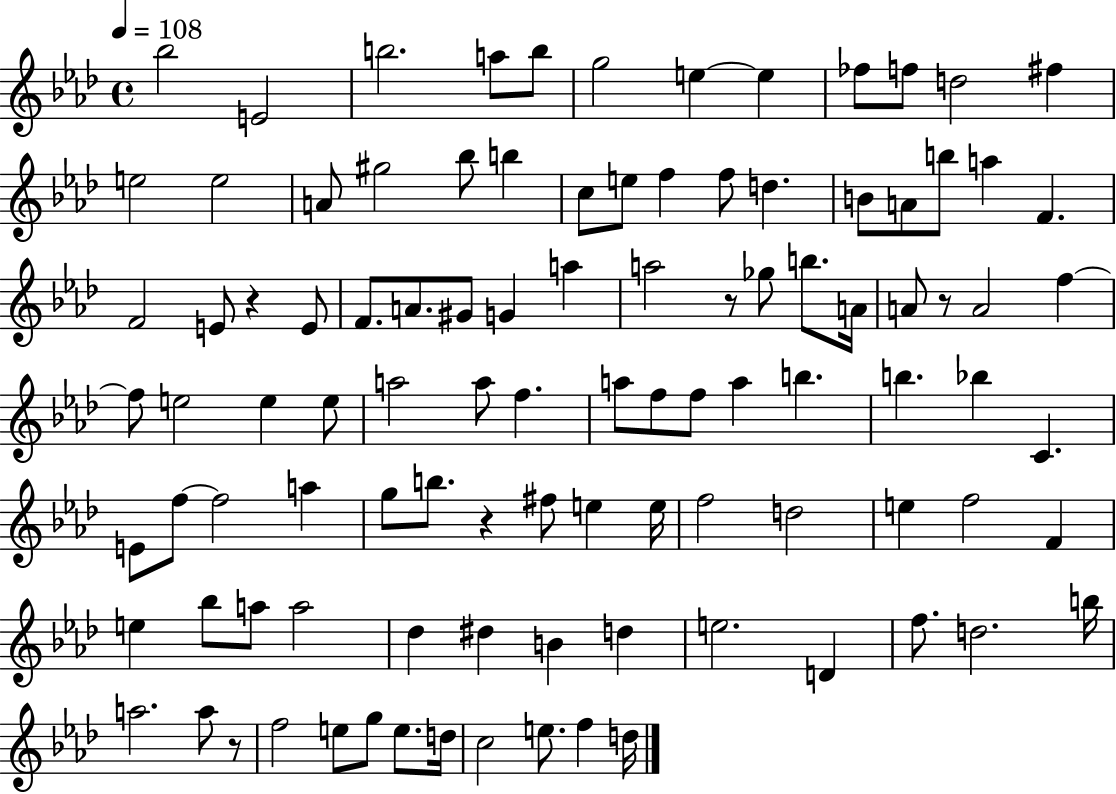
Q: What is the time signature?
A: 4/4